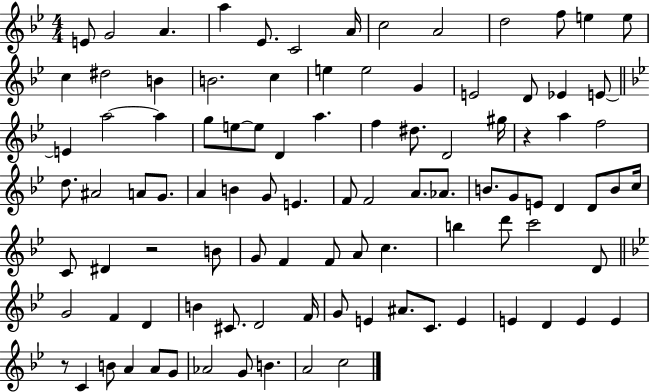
{
  \clef treble
  \numericTimeSignature
  \time 4/4
  \key bes \major
  e'8 g'2 a'4. | a''4 ees'8. c'2 a'16 | c''2 a'2 | d''2 f''8 e''4 e''8 | \break c''4 dis''2 b'4 | b'2. c''4 | e''4 e''2 g'4 | e'2 d'8 ees'4 e'8~ | \break \bar "||" \break \key g \minor e'4 a''2~ a''4 | g''8 e''8~ e''8 d'4 a''4. | f''4 dis''8. d'2 gis''16 | r4 a''4 f''2 | \break d''8. ais'2 a'8 g'8. | a'4 b'4 g'8 e'4. | f'8 f'2 a'8. aes'8. | b'8. g'8 e'8 d'4 d'8 b'8 c''16 | \break c'8 dis'4 r2 b'8 | g'8 f'4 f'8 a'8 c''4. | b''4 d'''8 c'''2 d'8 | \bar "||" \break \key bes \major g'2 f'4 d'4 | b'4 cis'8. d'2 f'16 | g'8 e'4 ais'8. c'8. e'4 | e'4 d'4 e'4 e'4 | \break r8 c'4 b'8 a'4 a'8 g'8 | aes'2 g'8 b'4. | a'2 c''2 | \bar "|."
}